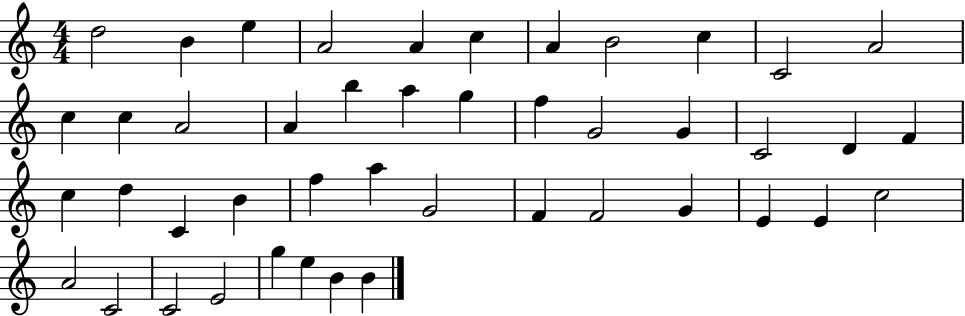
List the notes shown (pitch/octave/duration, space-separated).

D5/h B4/q E5/q A4/h A4/q C5/q A4/q B4/h C5/q C4/h A4/h C5/q C5/q A4/h A4/q B5/q A5/q G5/q F5/q G4/h G4/q C4/h D4/q F4/q C5/q D5/q C4/q B4/q F5/q A5/q G4/h F4/q F4/h G4/q E4/q E4/q C5/h A4/h C4/h C4/h E4/h G5/q E5/q B4/q B4/q